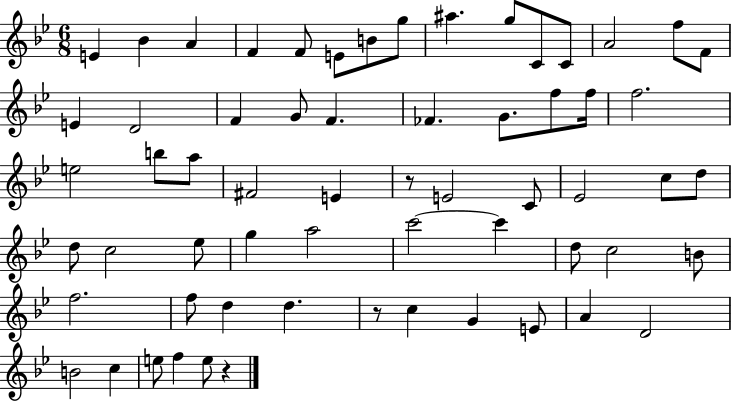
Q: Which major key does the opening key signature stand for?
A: Bb major